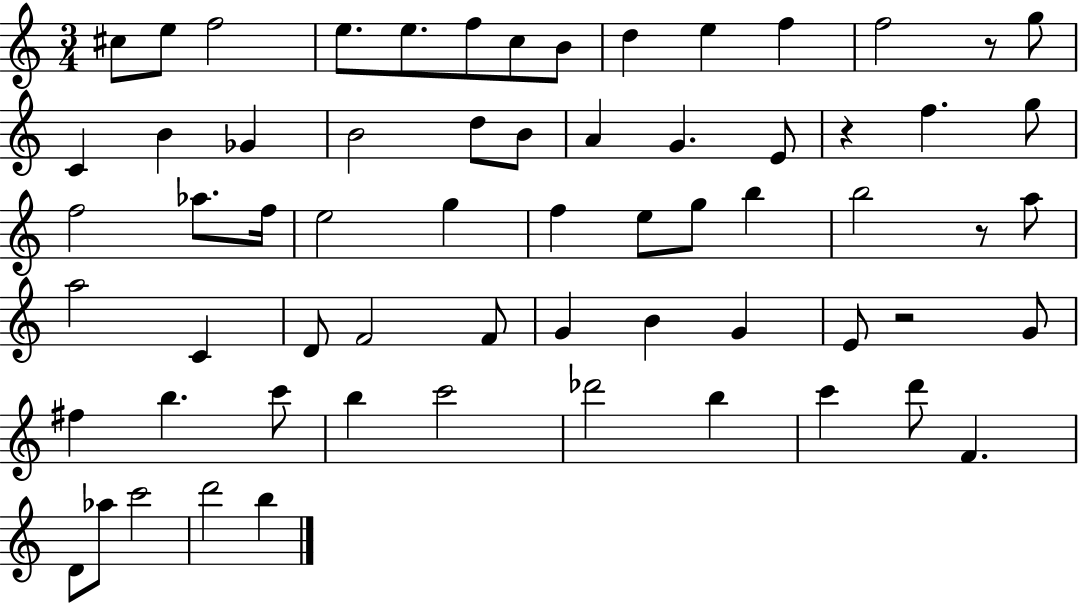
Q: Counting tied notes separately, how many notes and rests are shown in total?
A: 64